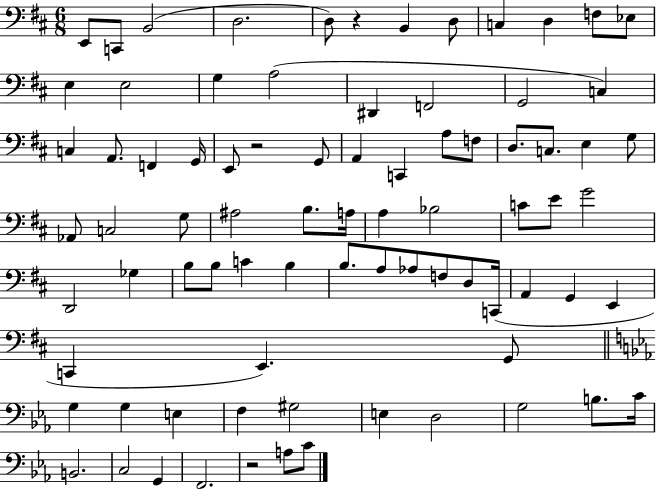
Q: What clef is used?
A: bass